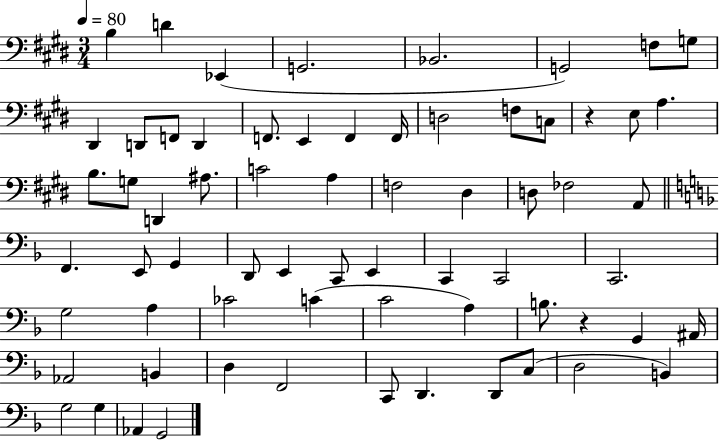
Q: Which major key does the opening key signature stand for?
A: E major